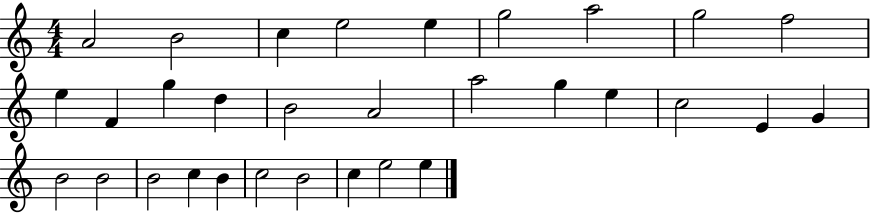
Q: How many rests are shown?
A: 0